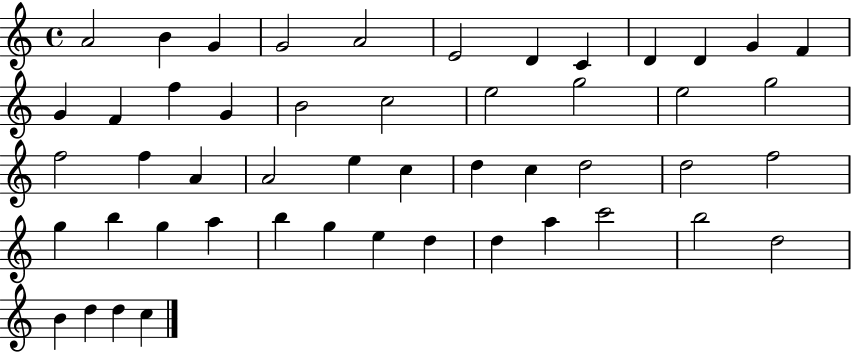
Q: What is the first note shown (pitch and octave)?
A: A4